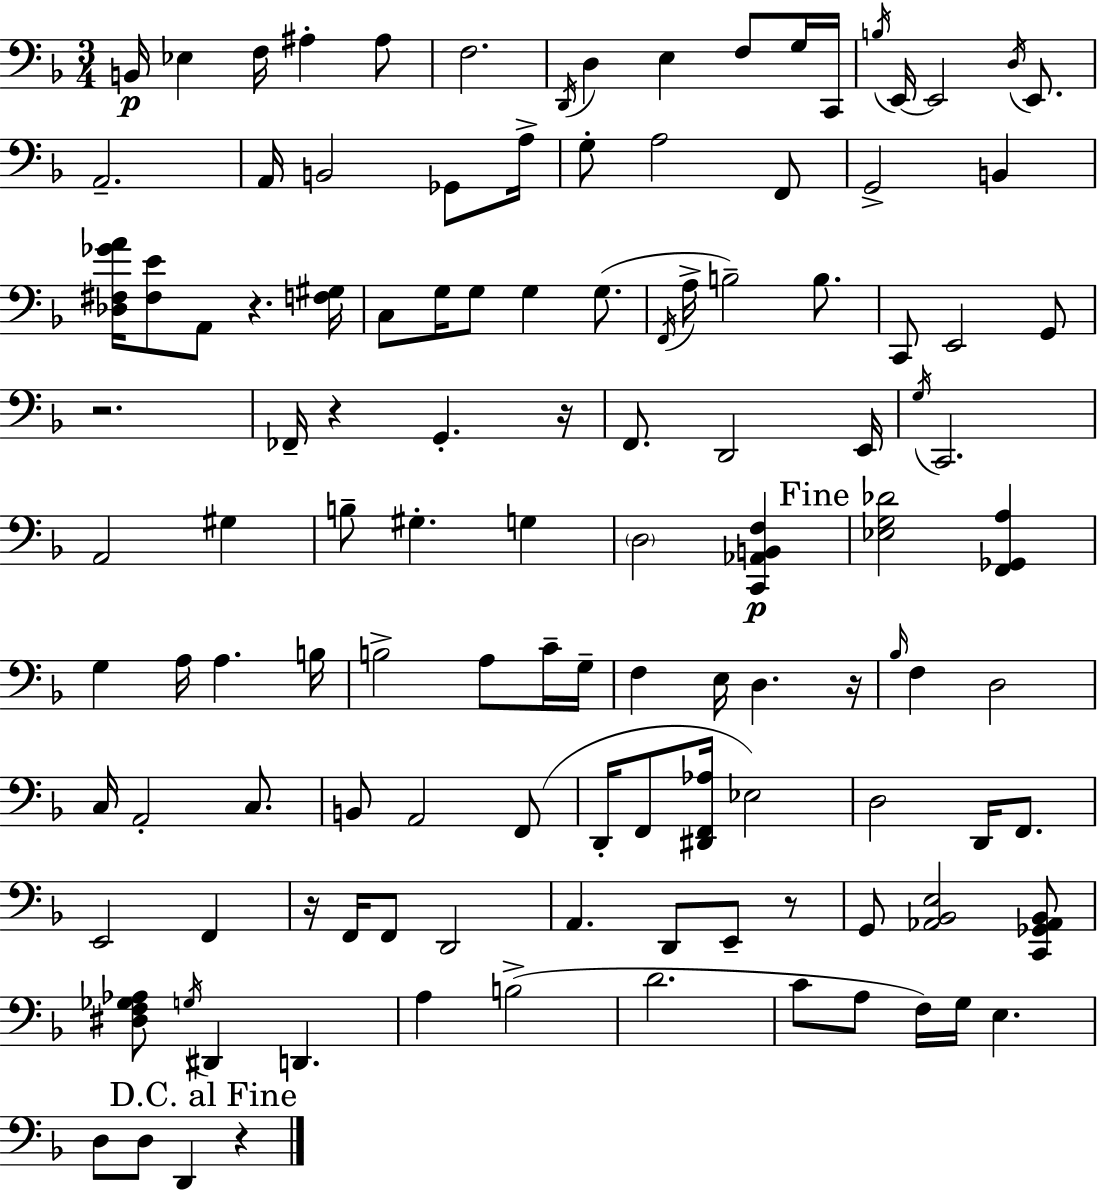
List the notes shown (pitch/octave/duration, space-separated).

B2/s Eb3/q F3/s A#3/q A#3/e F3/h. {D2/s} D3/q E3/q F3/e G3/s C2/s {B3/s} E2/s E2/h {D3/s} E2/e. A2/h. A2/s B2/h Gb2/e A3/s G3/e A3/h F2/e G2/h B2/q [Db3,F#3,Gb4,A4]/s [F#3,E4]/e A2/e R/q. [F3,G#3]/s C3/e G3/s G3/e G3/q G3/e. {F2/s} A3/s B3/h B3/e. C2/e E2/h G2/e R/h. Fb2/s R/q G2/q. R/s F2/e. D2/h E2/s {G3/s} C2/h. A2/h G#3/q B3/e G#3/q. G3/q D3/h [C2,Ab2,B2,F3]/q [Eb3,G3,Db4]/h [F2,Gb2,A3]/q G3/q A3/s A3/q. B3/s B3/h A3/e C4/s G3/s F3/q E3/s D3/q. R/s {Bb3/s} F3/q D3/h C3/s A2/h C3/e. B2/e A2/h F2/e D2/s F2/e [D#2,F2,Ab3]/s Eb3/h D3/h D2/s F2/e. E2/h F2/q R/s F2/s F2/e D2/h A2/q. D2/e E2/e R/e G2/e [Ab2,Bb2,E3]/h [C2,Gb2,Ab2,Bb2]/e [D#3,F3,Gb3,Ab3]/e {G3/s} D#2/q D2/q. A3/q B3/h D4/h. C4/e A3/e F3/s G3/s E3/q. D3/e D3/e D2/q R/q